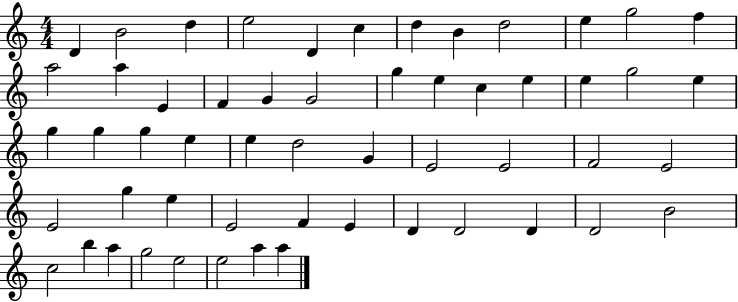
D4/q B4/h D5/q E5/h D4/q C5/q D5/q B4/q D5/h E5/q G5/h F5/q A5/h A5/q E4/q F4/q G4/q G4/h G5/q E5/q C5/q E5/q E5/q G5/h E5/q G5/q G5/q G5/q E5/q E5/q D5/h G4/q E4/h E4/h F4/h E4/h E4/h G5/q E5/q E4/h F4/q E4/q D4/q D4/h D4/q D4/h B4/h C5/h B5/q A5/q G5/h E5/h E5/h A5/q A5/q